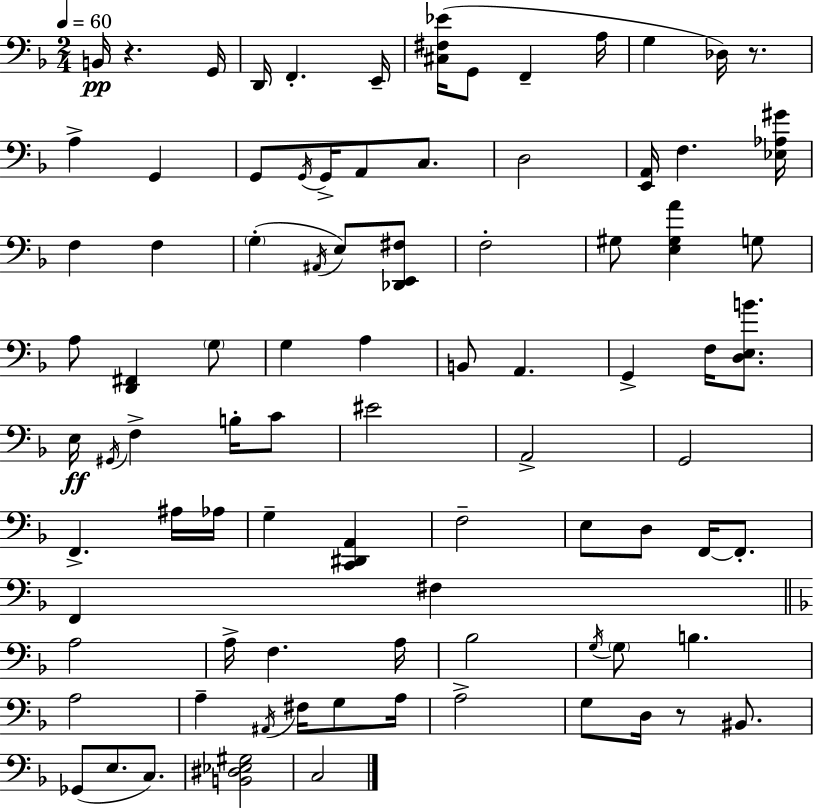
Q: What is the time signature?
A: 2/4